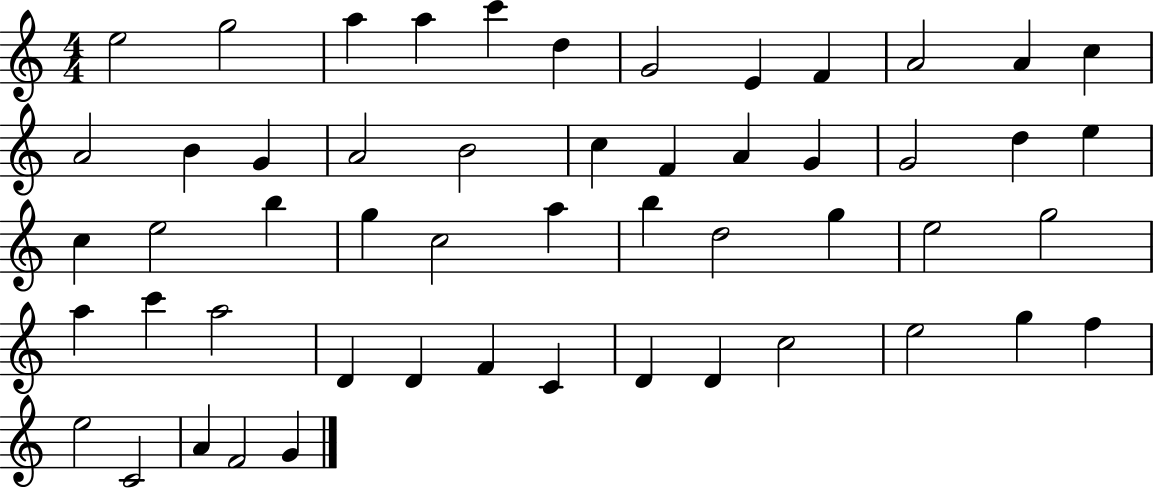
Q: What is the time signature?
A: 4/4